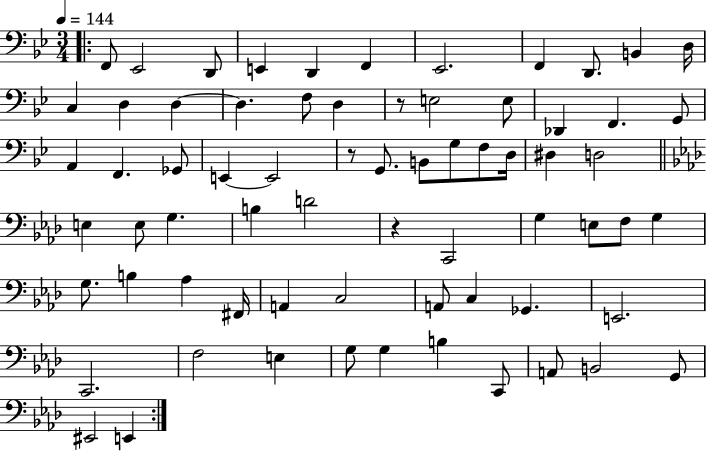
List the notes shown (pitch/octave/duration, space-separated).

F2/e Eb2/h D2/e E2/q D2/q F2/q Eb2/h. F2/q D2/e. B2/q D3/s C3/q D3/q D3/q D3/q. F3/e D3/q R/e E3/h E3/e Db2/q F2/q. G2/e A2/q F2/q. Gb2/e E2/q E2/h R/e G2/e. B2/e G3/e F3/e D3/s D#3/q D3/h E3/q E3/e G3/q. B3/q D4/h R/q C2/h G3/q E3/e F3/e G3/q G3/e. B3/q Ab3/q F#2/s A2/q C3/h A2/e C3/q Gb2/q. E2/h. C2/h. F3/h E3/q G3/e G3/q B3/q C2/e A2/e B2/h G2/e E#2/h E2/q